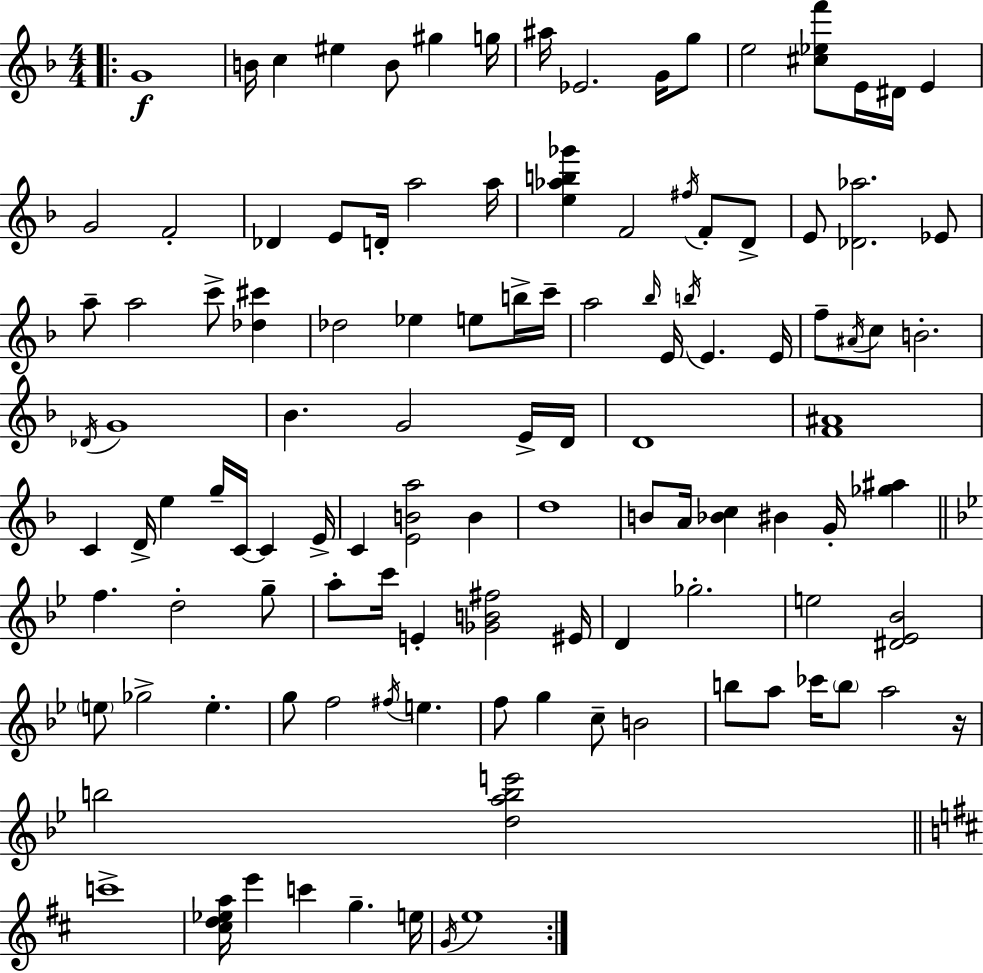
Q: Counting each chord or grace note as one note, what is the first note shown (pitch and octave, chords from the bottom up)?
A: G4